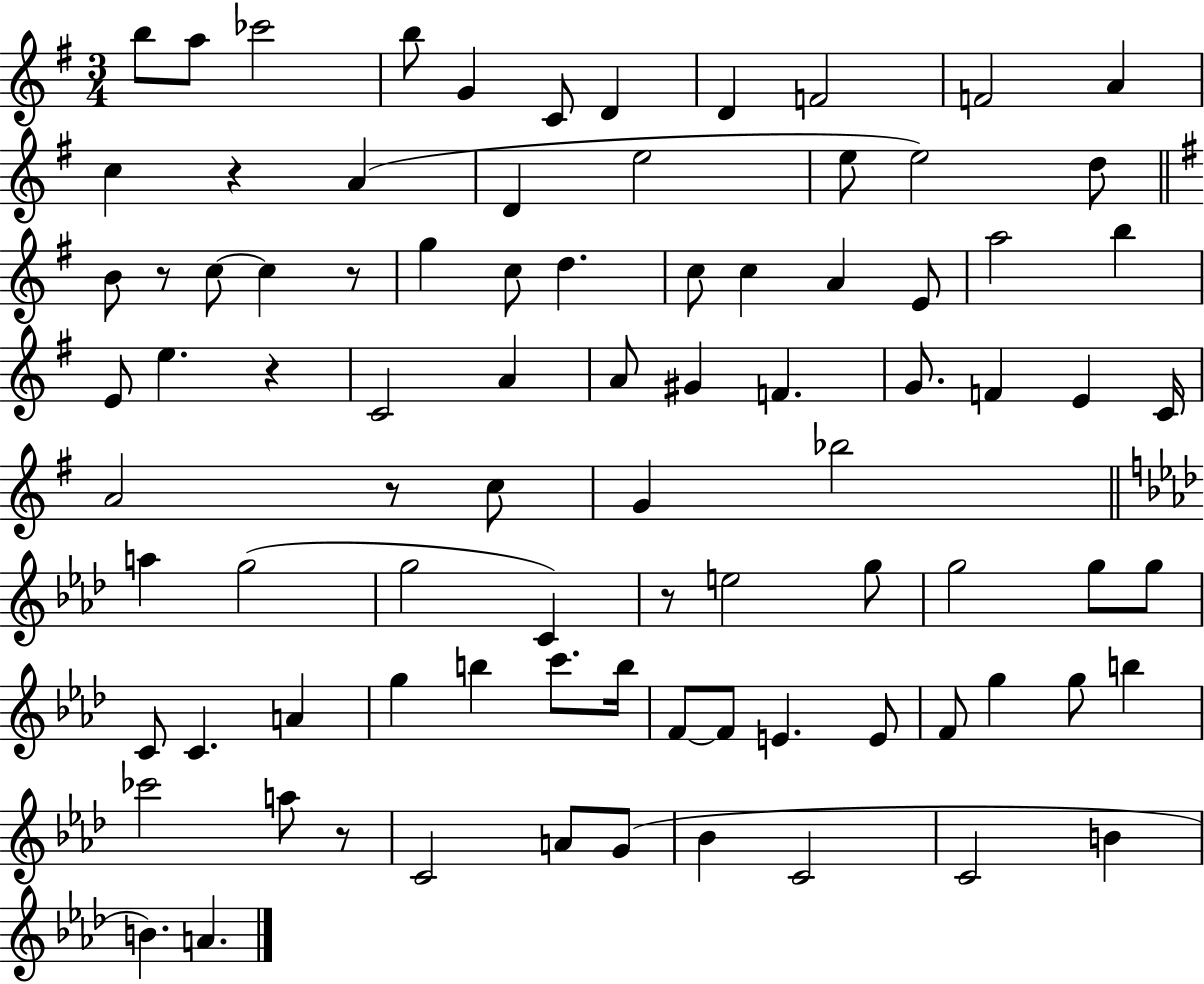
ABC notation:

X:1
T:
M:3/4
L:1/8
K:G
b a _c'4 | b G2 C D2 | D2 =F4 | =F4 A2 |
c2 z2 (A2 | D2 e4 | e e4) d ||
K:Em
B z c- c2 z | g2 c d3 | c c2 A2 E | a4 b2 |
E e3 z2 | C4 A2 | A ^G2 =F3 | G3/2 =F2 E2 C/2 |
A4 z c | G2 _b4 ||
K:Fm
=a2 (g4 | g4 C2) | z =e4 g | g4 g g |
C C3 =A2 | g2 =b2 c'3/2 =b/2 | F- F =E3 =E | F g2 g =b2 |
_c'4 =a z | C4 =A (G | B2 C4 | C4 =B2 |
=B3) =A3 |]